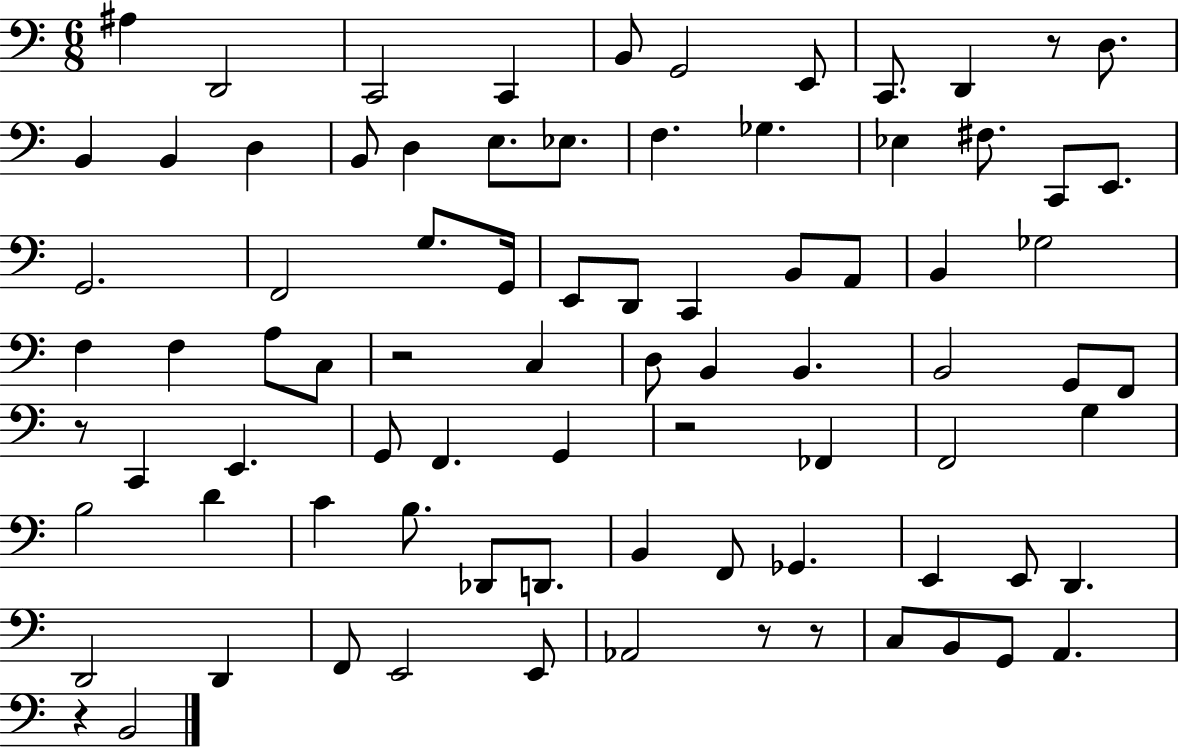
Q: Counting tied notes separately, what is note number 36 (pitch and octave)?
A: F3